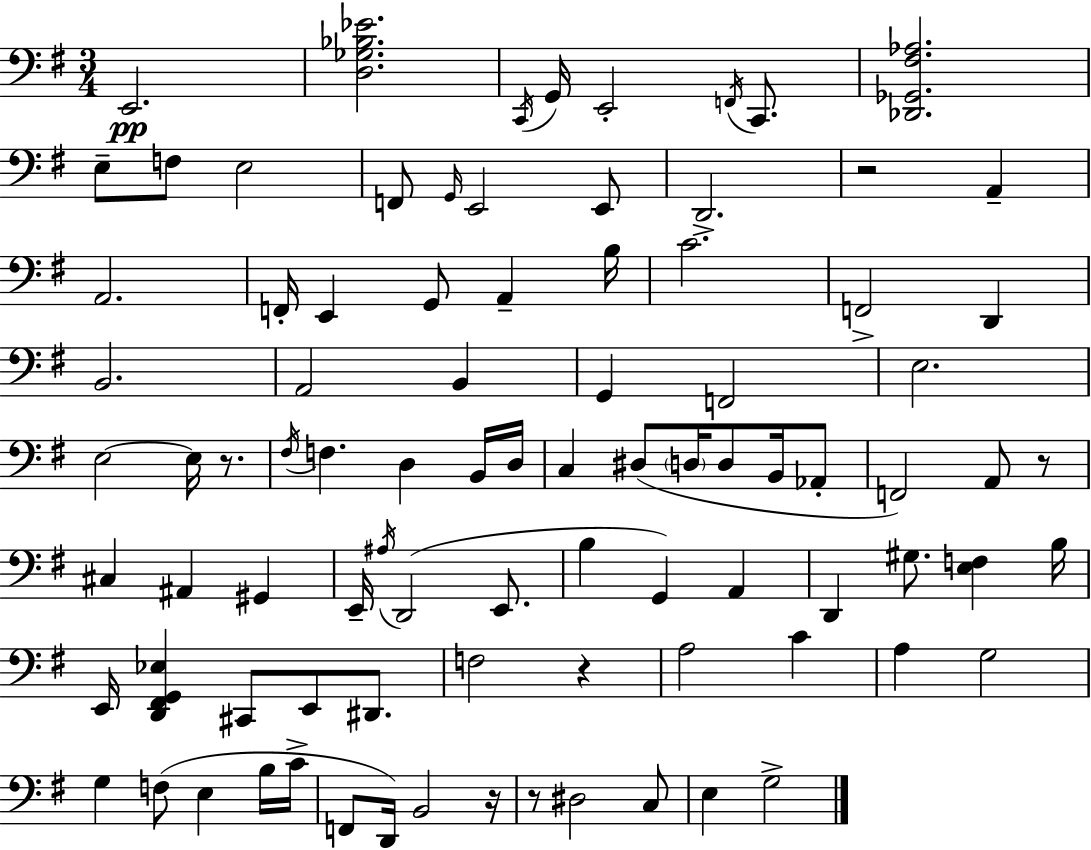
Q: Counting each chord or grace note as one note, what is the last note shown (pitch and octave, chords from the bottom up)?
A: G3